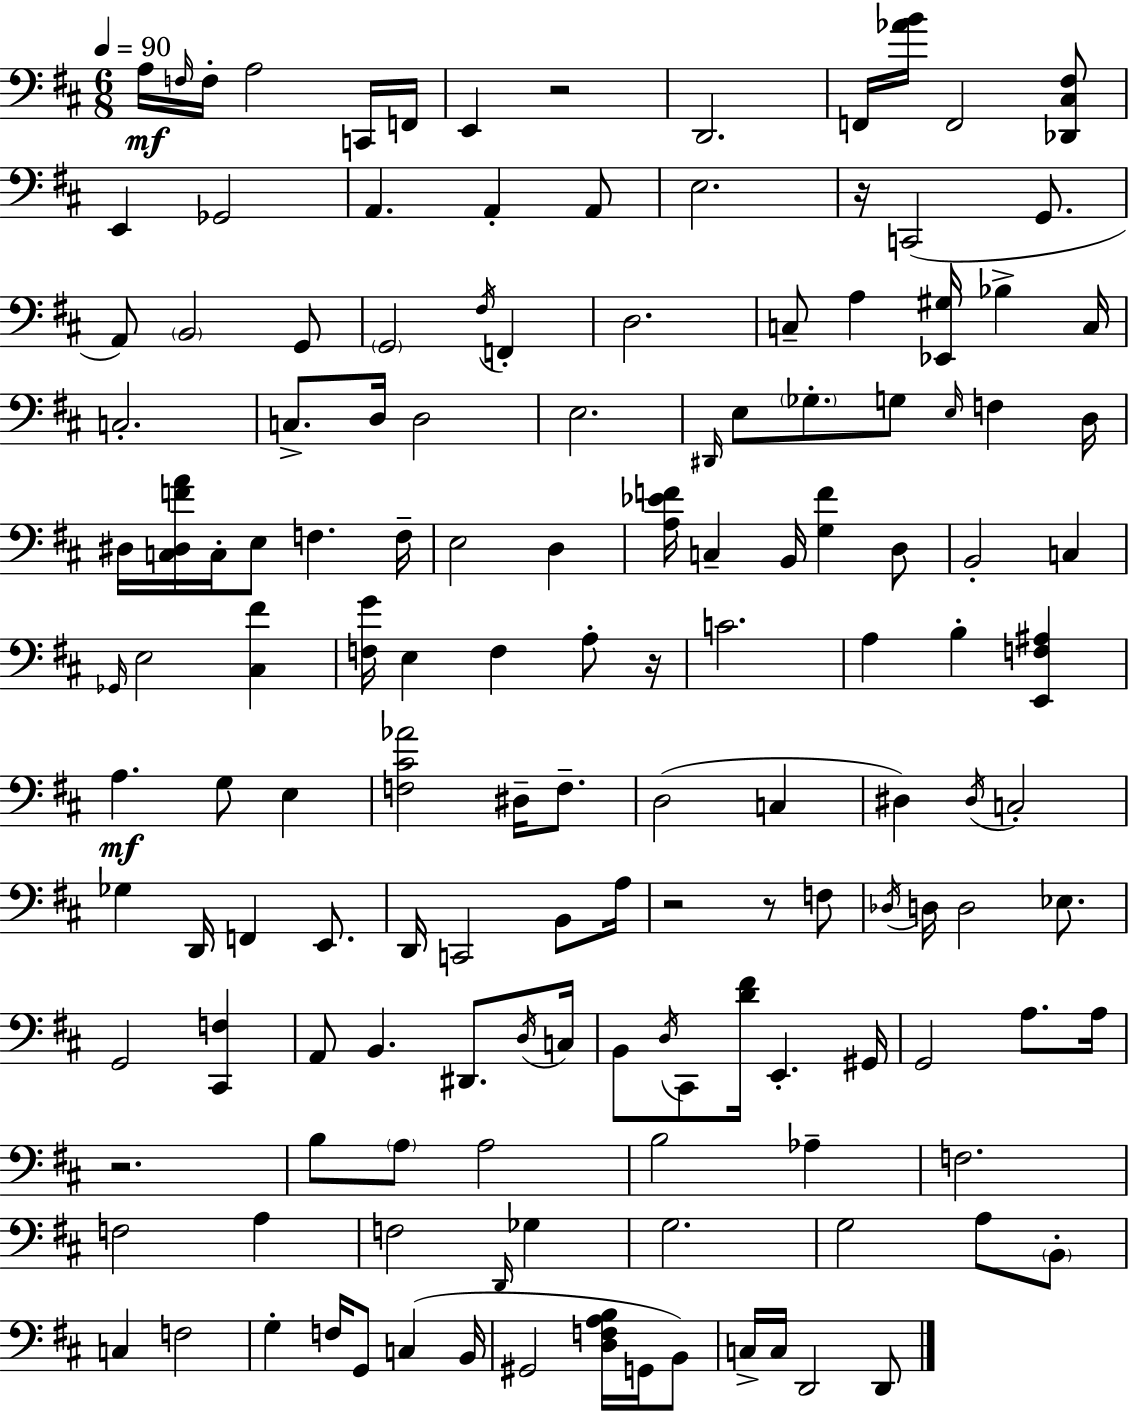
A3/s {F3/s} F3/s A3/h C2/s F2/s E2/q R/h D2/h. F2/s [Ab4,B4]/s F2/h [Db2,C#3,F#3]/e E2/q Gb2/h A2/q. A2/q A2/e E3/h. R/s C2/h G2/e. A2/e B2/h G2/e G2/h {F#3/s} F2/q D3/h. C3/e A3/q [Eb2,G#3]/s Bb3/q C3/s C3/h. C3/e. D3/s D3/h E3/h. {D#2/s} E3/e Gb3/e. G3/e {E3/s} F3/q D3/s D#3/s [C3,D#3,F4,A4]/s C3/s E3/e F3/q. F3/s E3/h D3/q [A3,Eb4,F4]/s C3/q B2/s [G3,F4]/q D3/e B2/h C3/q {Gb2/s} E3/h [C#3,F#4]/q [F3,G4]/s E3/q F3/q A3/e R/s C4/h. A3/q B3/q [E2,F3,A#3]/q A3/q. G3/e E3/q [F3,C#4,Ab4]/h D#3/s F3/e. D3/h C3/q D#3/q {D#3/s} C3/h Gb3/q D2/s F2/q E2/e. D2/s C2/h B2/e A3/s R/h R/e F3/e {Db3/s} D3/s D3/h Eb3/e. G2/h [C#2,F3]/q A2/e B2/q. D#2/e. {D3/s} C3/s B2/e {D3/s} C#2/e [D4,F#4]/s E2/q. G#2/s G2/h A3/e. A3/s R/h. B3/e A3/e A3/h B3/h Ab3/q F3/h. F3/h A3/q F3/h {D2/s} Gb3/q G3/h. G3/h A3/e B2/e C3/q F3/h G3/q F3/s G2/e C3/q B2/s G#2/h [D3,F3,A3,B3]/s G2/s B2/e C3/s C3/s D2/h D2/e